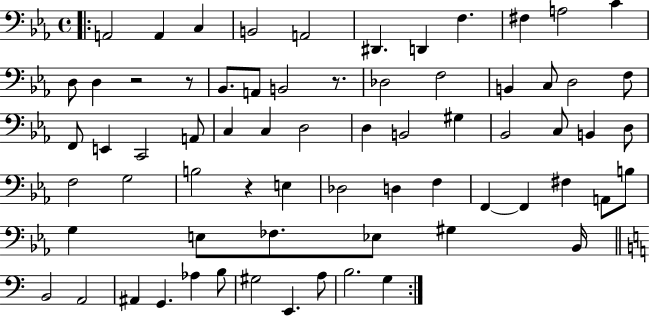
X:1
T:
M:C
L:1/8
K:Eb clef=bass
|: =A,,4 =A,,2 C,2 | =B,,4 =A,,4 | ^D,,3 =D,,2 F,3 | ^F,2 =A,4 C2 |
D, D,2 z4 z | B,,3/2 =A,, =B,,4 z3/2 | _D,4 F,4 | =B,,2 C, D,4 F, |
F,, =E,,2 C,,4 =A,, | C,2 C,2 D,4 | D,2 =B,,4 ^G,2 | B,,4 C, =B,,2 D, |
F,4 G,4 | =B,4 z2 =E,2 | _D,4 =D,2 F,2 | F,,2- F,,2 ^F,2 =A,, =B, |
G,2 =E, _F,3/2 _E, ^G,2 B,,/2 ||
K:C clef=bass
B,,4 A,,4 | ^A,,2 G,,3 _A,2 B, | ^G,4 E,,3 A, | B,6 G,2 :|